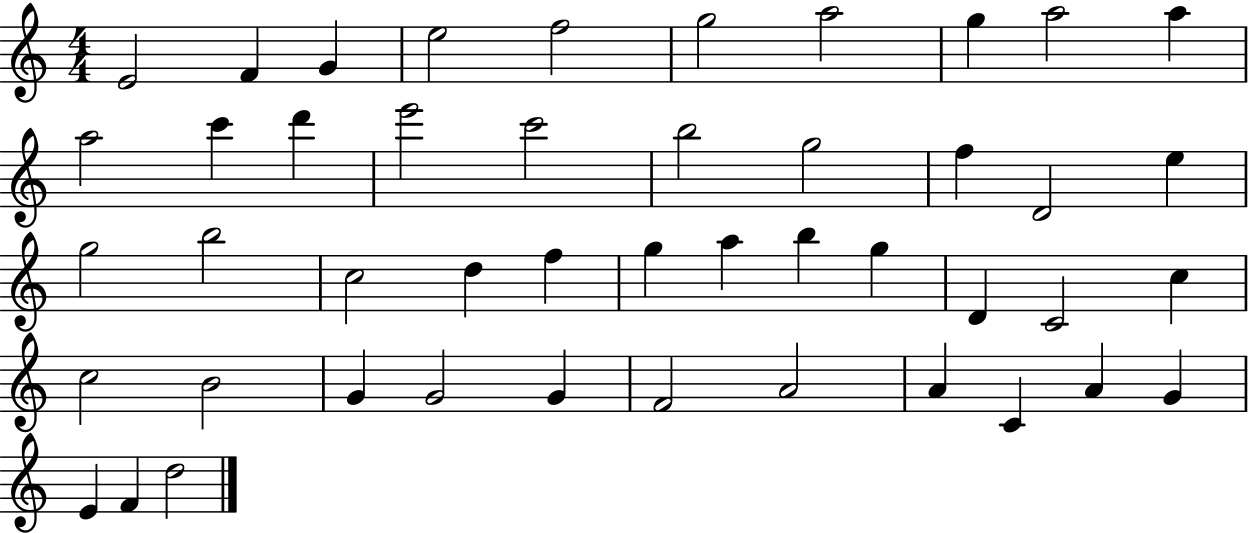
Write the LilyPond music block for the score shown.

{
  \clef treble
  \numericTimeSignature
  \time 4/4
  \key c \major
  e'2 f'4 g'4 | e''2 f''2 | g''2 a''2 | g''4 a''2 a''4 | \break a''2 c'''4 d'''4 | e'''2 c'''2 | b''2 g''2 | f''4 d'2 e''4 | \break g''2 b''2 | c''2 d''4 f''4 | g''4 a''4 b''4 g''4 | d'4 c'2 c''4 | \break c''2 b'2 | g'4 g'2 g'4 | f'2 a'2 | a'4 c'4 a'4 g'4 | \break e'4 f'4 d''2 | \bar "|."
}